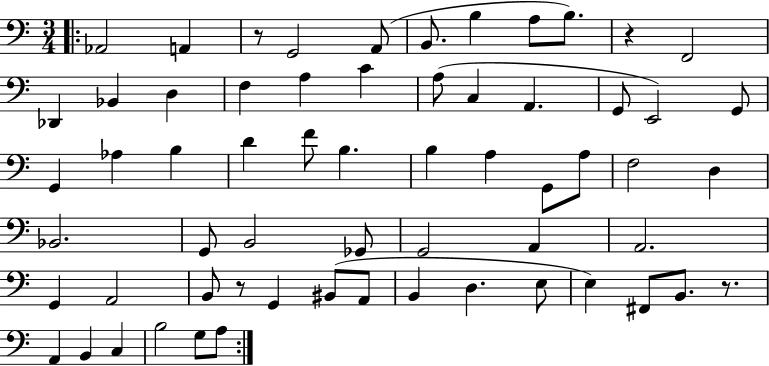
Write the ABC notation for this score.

X:1
T:
M:3/4
L:1/8
K:C clef=bass
|: _A,,4 =A,,2 | z G,,4 (A,, | B,,3/2 B,2 A, B,3/2) | z2 F,,4 |
_D,,2 _B,,2 =D,2 | F,2 A,2 C2 | (A, C,2 A,,3 | G,, E,,4) G,, |
G,,2 _A,2 B,2 | D2 F B,3 | B,2 A,2 G,, A, | F,4 D,2 |
_B,,6 | G,, B,,4 _G,, | G,,4 A,,2 | A,,6 |
G,,2 A,,4 | B,, z G,,2 (^B,, A,, | B,,2 D,3 E, | E,2) ^F,, B,,3/2 z3/2 |
A,,2 B,,2 C,2 | B,4 G, A, :|